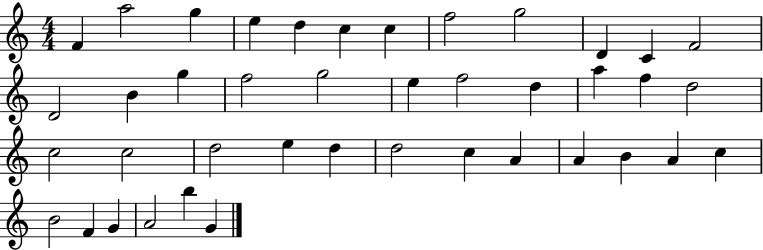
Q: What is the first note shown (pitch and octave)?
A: F4